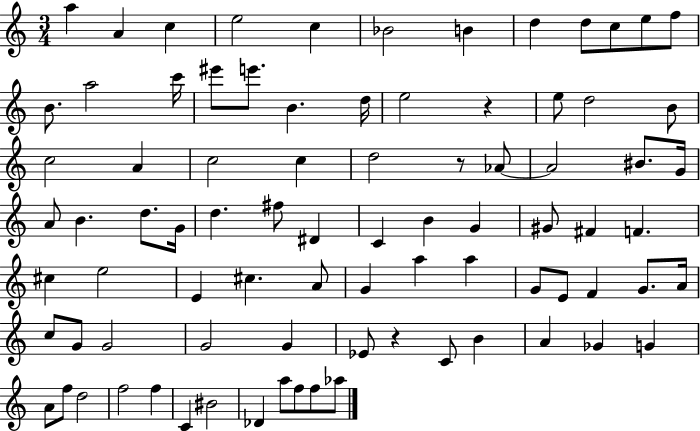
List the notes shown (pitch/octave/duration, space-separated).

A5/q A4/q C5/q E5/h C5/q Bb4/h B4/q D5/q D5/e C5/e E5/e F5/e B4/e. A5/h C6/s E#6/e E6/e. B4/q. D5/s E5/h R/q E5/e D5/h B4/e C5/h A4/q C5/h C5/q D5/h R/e Ab4/e Ab4/h B#4/e. G4/s A4/e B4/q. D5/e. G4/s D5/q. F#5/e D#4/q C4/q B4/q G4/q G#4/e F#4/q F4/q. C#5/q E5/h E4/q C#5/q. A4/e G4/q A5/q A5/q G4/e E4/e F4/q G4/e. A4/s C5/e G4/e G4/h G4/h G4/q Eb4/e R/q C4/e B4/q A4/q Gb4/q G4/q A4/e F5/e D5/h F5/h F5/q C4/q B#4/h Db4/q A5/e F5/e F5/e Ab5/e